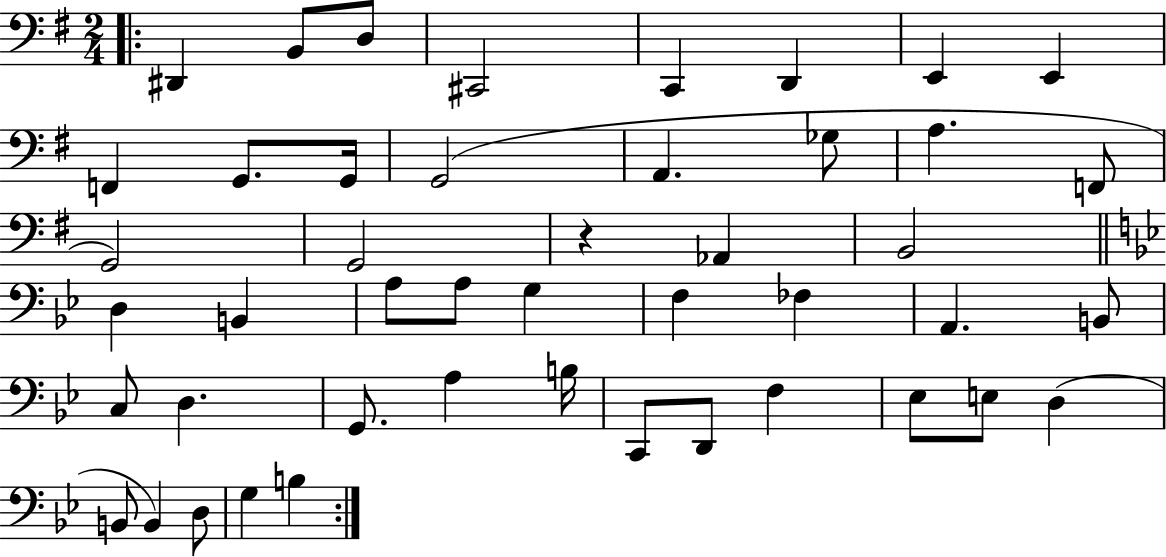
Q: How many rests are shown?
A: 1